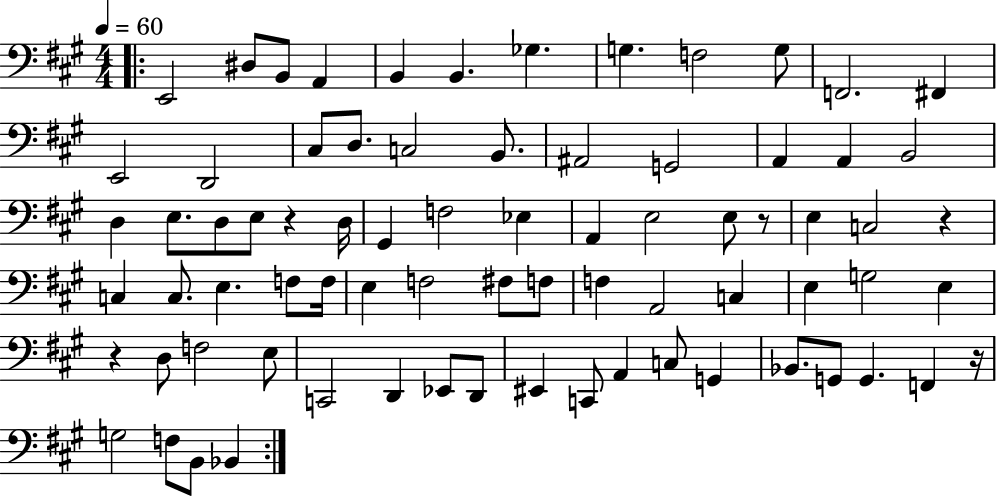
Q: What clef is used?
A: bass